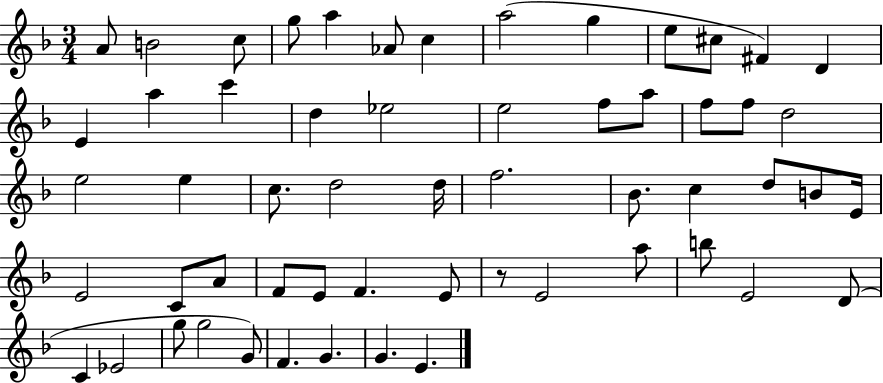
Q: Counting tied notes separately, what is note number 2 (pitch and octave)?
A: B4